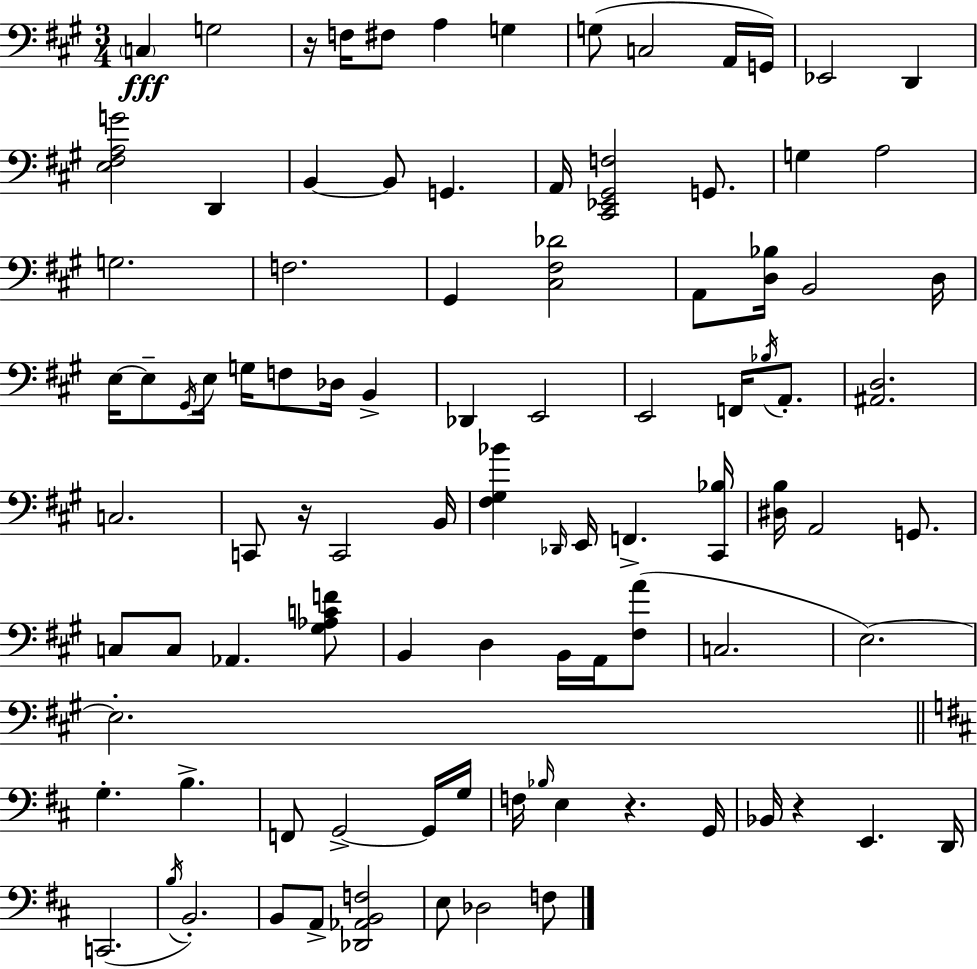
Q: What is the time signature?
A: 3/4